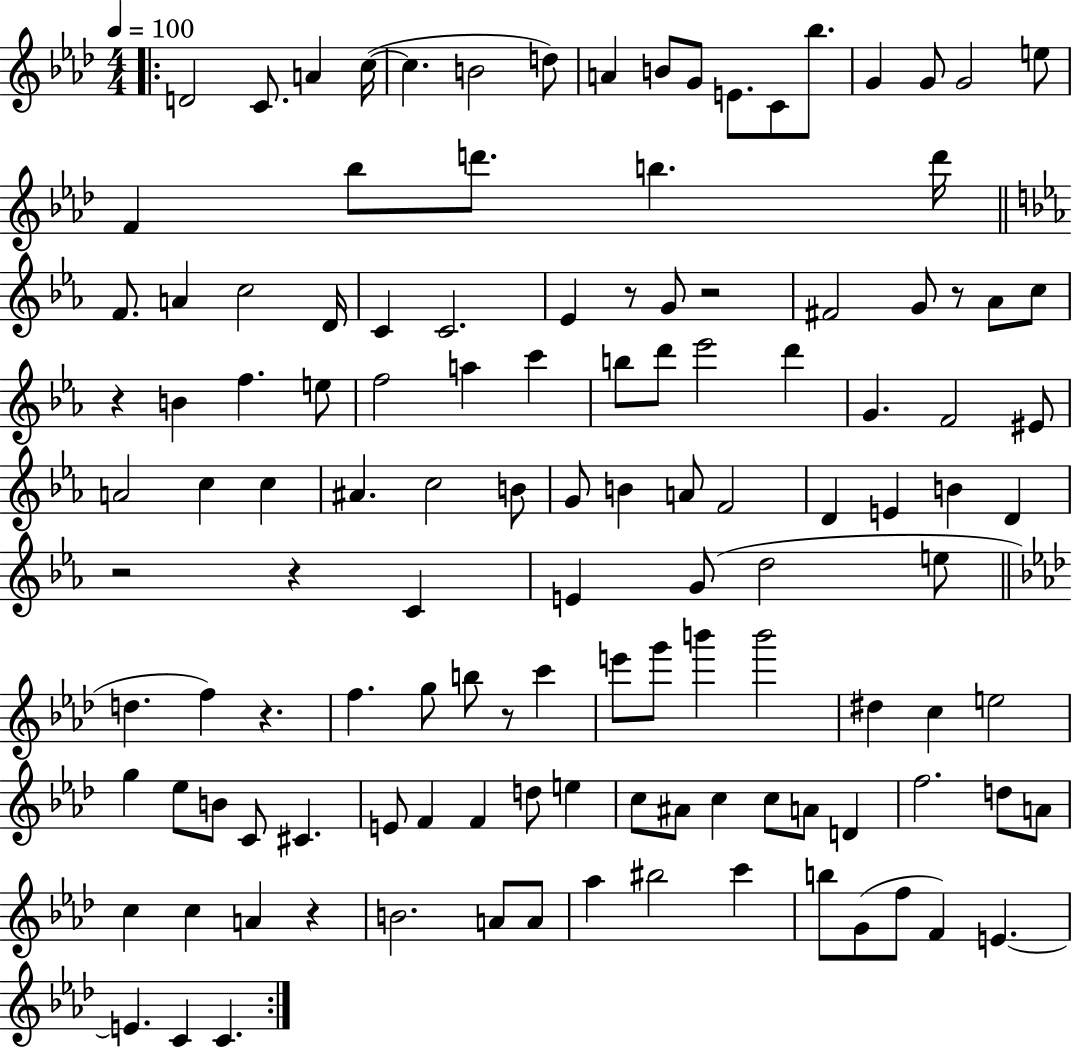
X:1
T:
M:4/4
L:1/8
Q:1/4=100
K:Ab
|: =D4 C3/2 =A2 (c/2- | c3 =B4 =d) | =A2 =B G =E3/2 C _b3/2 | G2 G G4 =e |
F2 b =d'3/2 =b3 =d'/2 ||
K:Eb
F3/2 =A2 c4 D/2 | C2 C6 | E2 z G z4 | ^F4 G z A c |
z2 =B2 f3 =e | f4 =a2 c'2 | =b d' e'4 d'2 | G3 F4 ^E |
=A4 c2 c2 | ^A3 c4 =B | G =B2 =A F4 | D2 =E2 =B2 D2 |
z4 z2 C2 | =E2 (G d4 =e ||
K:Fm
=d3 f2) z3 | f3 g =b z c'2 | =e' g' =b'2 =b'4 | ^d2 c2 =e4 |
g2 e =B C ^C3 | =E F2 F2 =d =e2 | c ^A c2 c =A =D2 | f6 =d =A |
c2 c2 =A2 z2 | =B6 =A =A | a2 ^b4 c'2 | =b (G f F2) =E3- |
=E3 C2 C3 :|